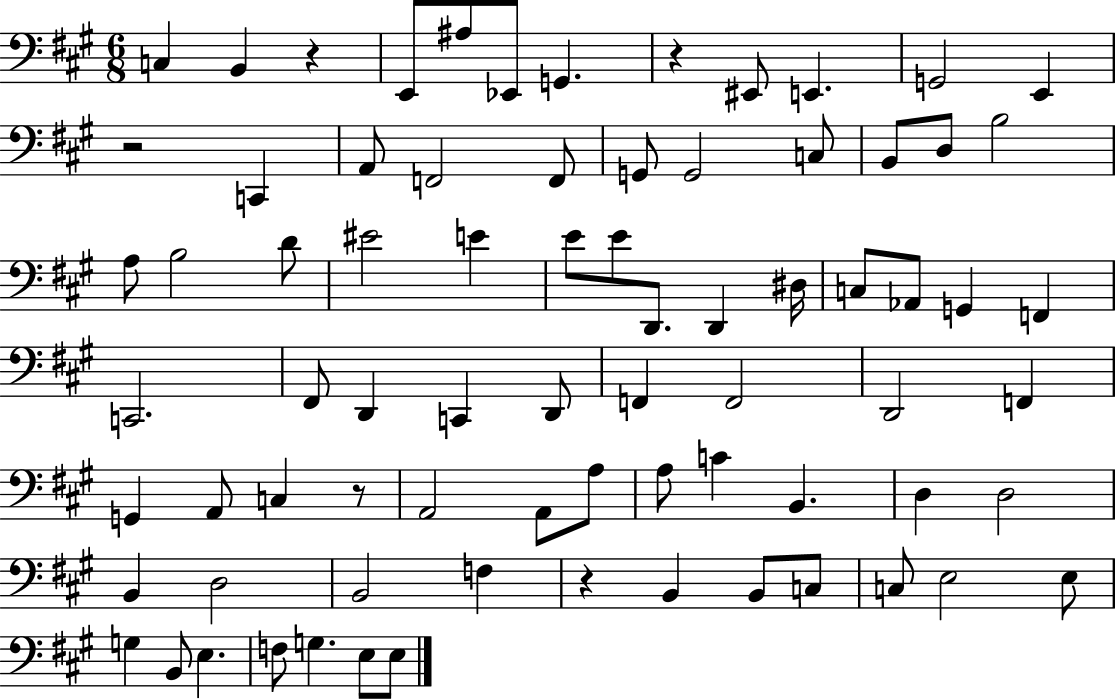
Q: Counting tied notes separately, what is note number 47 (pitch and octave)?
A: A2